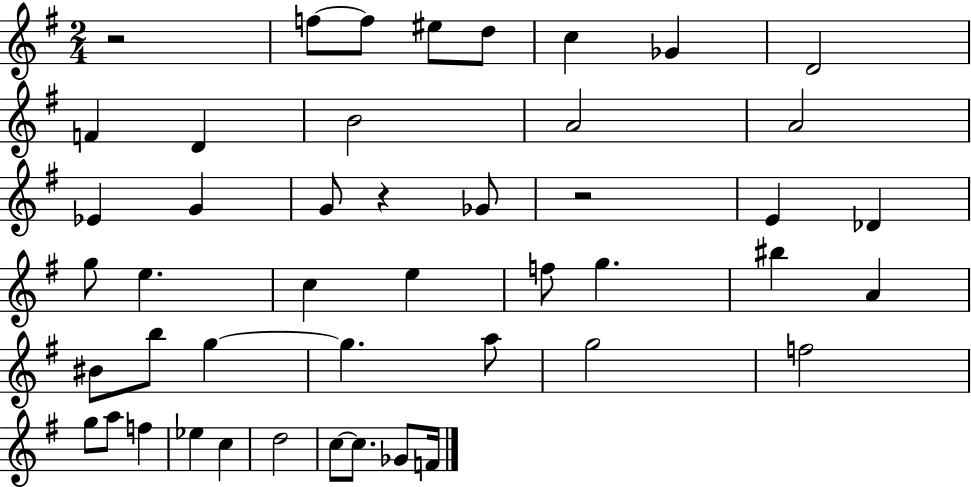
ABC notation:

X:1
T:
M:2/4
L:1/8
K:G
z4 | =f- =f ^e d | c2 _G2 | D4 |
=F2 D2 | B4 | A4 | A4 |
_E2 G2 | G z2 _G | z4 | E2 _D2 |
g e3 | c2 e2 | =f g3 | ^b2 A2 |
^B =b g2- | g3 a | g4 | =f4 |
g a =f2 | _e2 c2 | d4 | c- c3/2 _G =F/2 |]